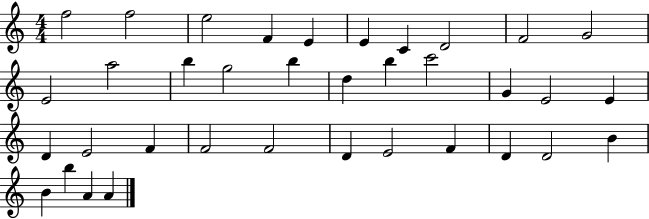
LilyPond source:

{
  \clef treble
  \numericTimeSignature
  \time 4/4
  \key c \major
  f''2 f''2 | e''2 f'4 e'4 | e'4 c'4 d'2 | f'2 g'2 | \break e'2 a''2 | b''4 g''2 b''4 | d''4 b''4 c'''2 | g'4 e'2 e'4 | \break d'4 e'2 f'4 | f'2 f'2 | d'4 e'2 f'4 | d'4 d'2 b'4 | \break b'4 b''4 a'4 a'4 | \bar "|."
}